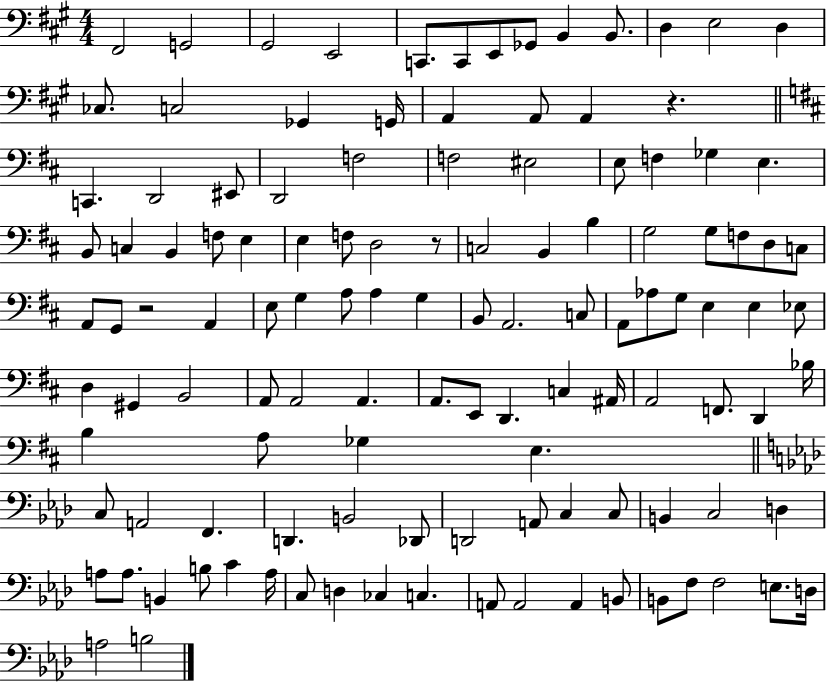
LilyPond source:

{
  \clef bass
  \numericTimeSignature
  \time 4/4
  \key a \major
  fis,2 g,2 | gis,2 e,2 | c,8. c,8 e,8 ges,8 b,4 b,8. | d4 e2 d4 | \break ces8. c2 ges,4 g,16 | a,4 a,8 a,4 r4. | \bar "||" \break \key d \major c,4. d,2 eis,8 | d,2 f2 | f2 eis2 | e8 f4 ges4 e4. | \break b,8 c4 b,4 f8 e4 | e4 f8 d2 r8 | c2 b,4 b4 | g2 g8 f8 d8 c8 | \break a,8 g,8 r2 a,4 | e8 g4 a8 a4 g4 | b,8 a,2. c8 | a,8 aes8 g8 e4 e4 ees8 | \break d4 gis,4 b,2 | a,8 a,2 a,4. | a,8. e,8 d,4. c4 ais,16 | a,2 f,8. d,4 bes16 | \break b4 a8 ges4 e4. | \bar "||" \break \key aes \major c8 a,2 f,4. | d,4. b,2 des,8 | d,2 a,8 c4 c8 | b,4 c2 d4 | \break a8 a8. b,4 b8 c'4 a16 | c8 d4 ces4 c4. | a,8 a,2 a,4 b,8 | b,8 f8 f2 e8. d16 | \break a2 b2 | \bar "|."
}